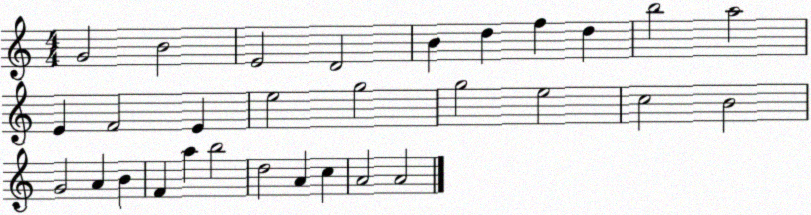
X:1
T:
M:4/4
L:1/8
K:C
G4 B4 | E4 D4 | B2 d2 f2 d2 | b4 a4 |
E2 F4 E2 | e4 g4 | g4 e4 | c4 B4 |
G4 A2 B2 | F2 a2 b4 | d4 A2 c2 | A4 A4 |]